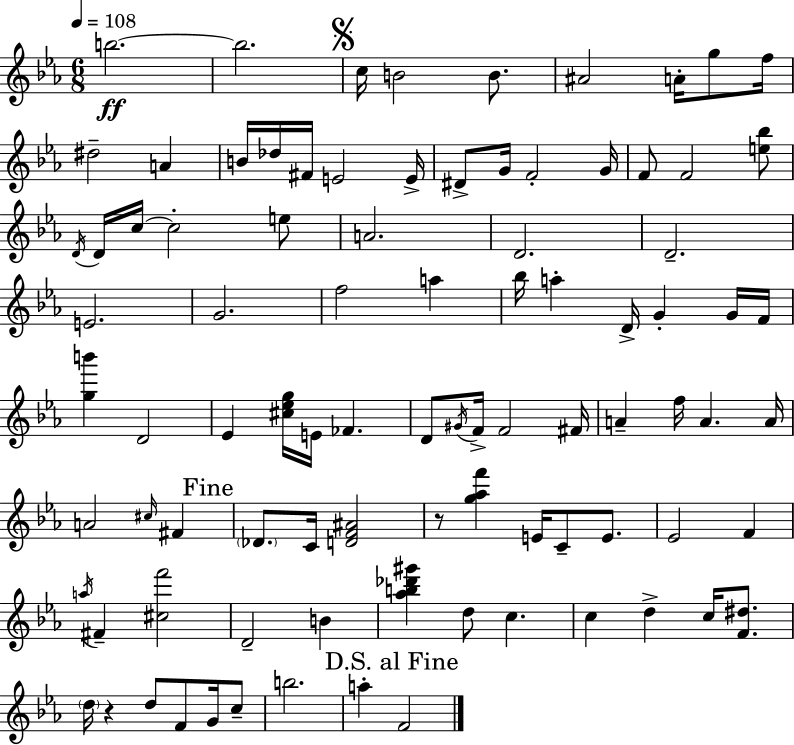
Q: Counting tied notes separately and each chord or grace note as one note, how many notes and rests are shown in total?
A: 90